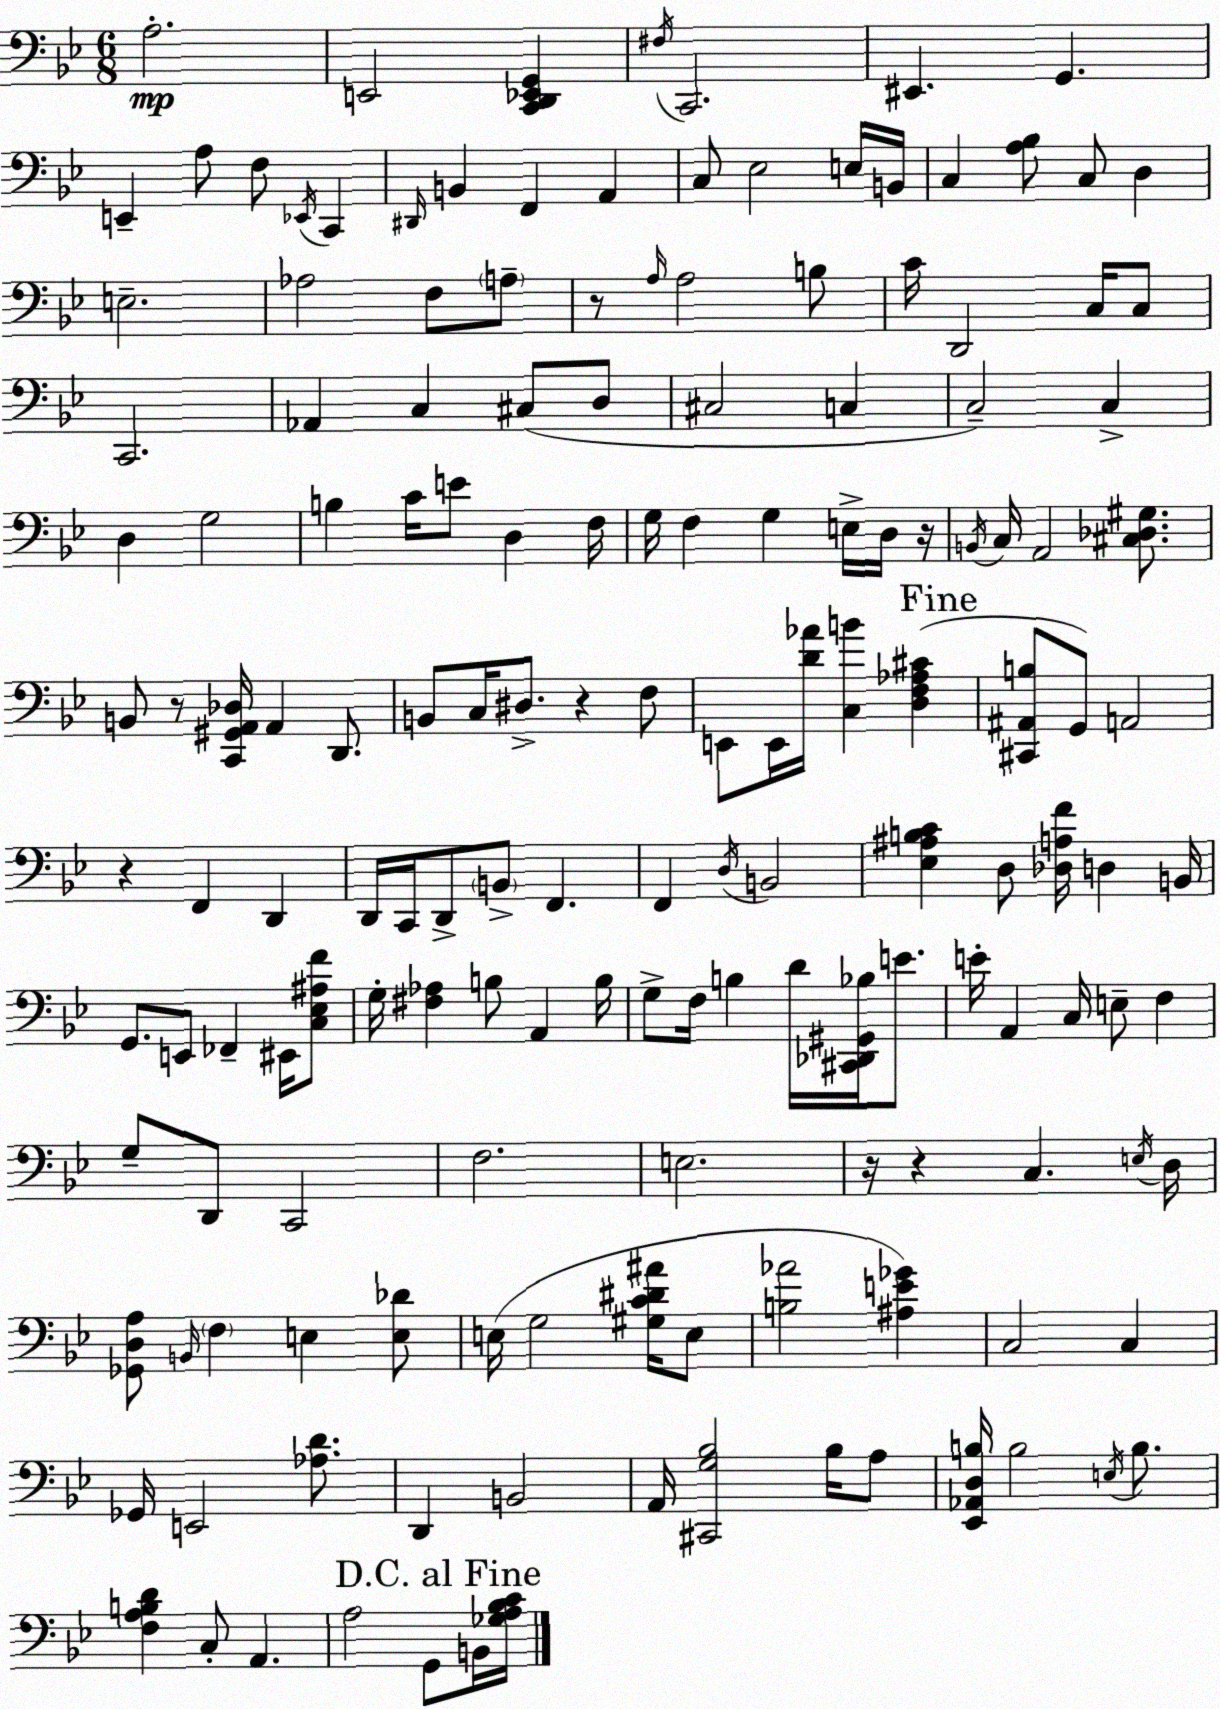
X:1
T:
M:6/8
L:1/8
K:Bb clef=bass
!mp!.A,6 | =E,,4 [C,,D,,_E,,G,,]2 | {/^F,/2} C,,6 | ^E,,3 G,,3 |
!tenuto!=E,,2 A, F, {/_E,,/2} C,,2 | {^D,,/2} =B,,2 F,,2 A,,2 | C, E,4 =E,/2 =B,,/2 | C,2 [A,B,] C, D,2 |
!tenuto!=E,6 | _A,4 F, !tenuto!=A, | z {A,/2} A,4 =B, | C/2 D,,4 C,/2 C, |
C,,6 | _A,,2 C,2 (^C, D, | ^C,4 =C,2 | !tenuto!C,4) !accent!C,2 |
D,2 G,4 | =B,2 C/2 =E D,2 F,/2 | G,/2 F,2 G,2 !accent!=E,/2 D,/2 z/2 | {/=B,,/2} C,/2 A,,4 [^C,_D,^G,]3/2 |
=B,, z [C,,^G,,A,,_D,]/2 A,,2 =D,,3/2 | =B,, C,/2 !accent!^D,3/2 z2 F, | =E,, =E,,/2 [D_A]/2 [C,=B]2 ([D,F,_A,^C]2 "^Fine"| [^C,,^A,,=B,] G,,) =A,,4 |
z2 F,,2 D,,2 | D,,/2 C,,/2 !accent!D,, !accent!=B,, F,,3 | F,,2 {/D,/2} =B,,4 | [E,^A,=B,C]2 D, [_D,=A,F]/2 =D,2 =B,,/2 |
G,,3/2 =E,, !tenuto!_F,,2 ^E,,/2 [C,_E,^A,=F] | .G,/2 [^F,_A,]2 =B, =A,,2 =B,/2 | !accent!G, F,/2 =B,2 D/2 [^C,,_D,,^G,,_B,]/2 =E3/2 | .=E/2 A,,2 C,/2 !tenuto!=E, F,2 |
!tenuto!G, D,, C,,4 | F,6 | =E,6 | z/2 z2 C,3 {/=E,/2} D,/2 |
[_G,,D,A,] {=B,,/2} F,2 =E,2 [=E,_D] | (=E,/2 G,4 [^G,C^D^A]/2 =E, | [=B,_A]4 [^A,=E_G]2) | C,4 C,2 |
_G,,/2 =E,,4 [_A,D]3/2 | D,,2 =B,,4 | A,,/2 [^C,,G,B,]4 B,/2 A, | [E,,_A,,D,=B,]/2 =B,4 {/=E,/2} =B,3/2 |
[F,A,=B,D]2 .C, A,,3 | A,4 G,, =B,,/2 [_G,A,_B,C]/2 "^D.C. al Fine"|]